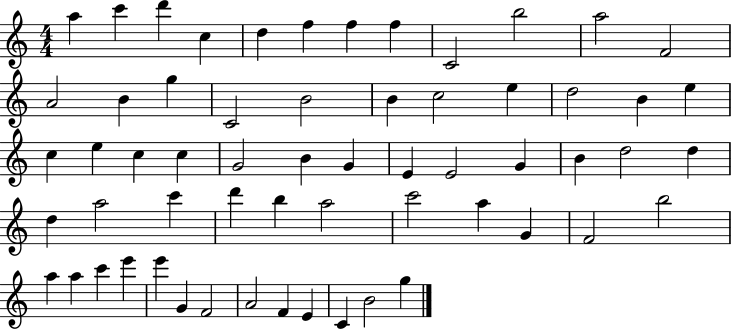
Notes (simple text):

A5/q C6/q D6/q C5/q D5/q F5/q F5/q F5/q C4/h B5/h A5/h F4/h A4/h B4/q G5/q C4/h B4/h B4/q C5/h E5/q D5/h B4/q E5/q C5/q E5/q C5/q C5/q G4/h B4/q G4/q E4/q E4/h G4/q B4/q D5/h D5/q D5/q A5/h C6/q D6/q B5/q A5/h C6/h A5/q G4/q F4/h B5/h A5/q A5/q C6/q E6/q E6/q G4/q F4/h A4/h F4/q E4/q C4/q B4/h G5/q